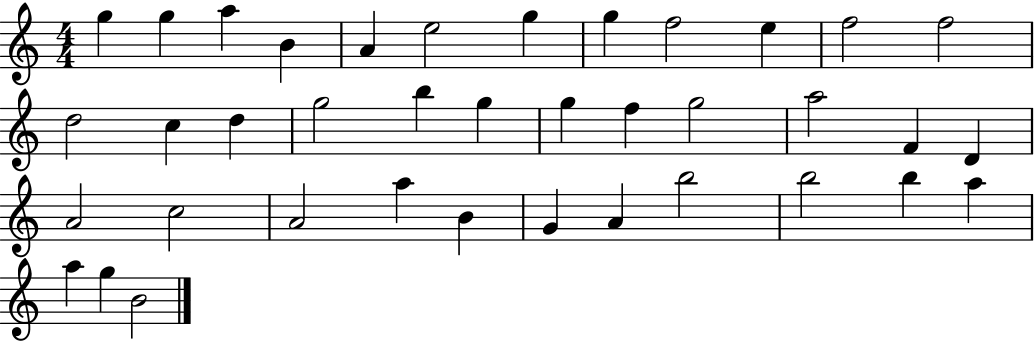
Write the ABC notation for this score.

X:1
T:
M:4/4
L:1/8
K:C
g2 g2 a2 B2 | A2 e4 g2 | g2 f4 e2 | f4 f4 |
d4 c2 d2 | g4 b2 g2 | g2 f2 g4 | a4 F2 D2 |
A4 c4 | A4 a2 B2 | G2 A2 b4 | b4 b2 a2 |
a2 g2 B4 |]